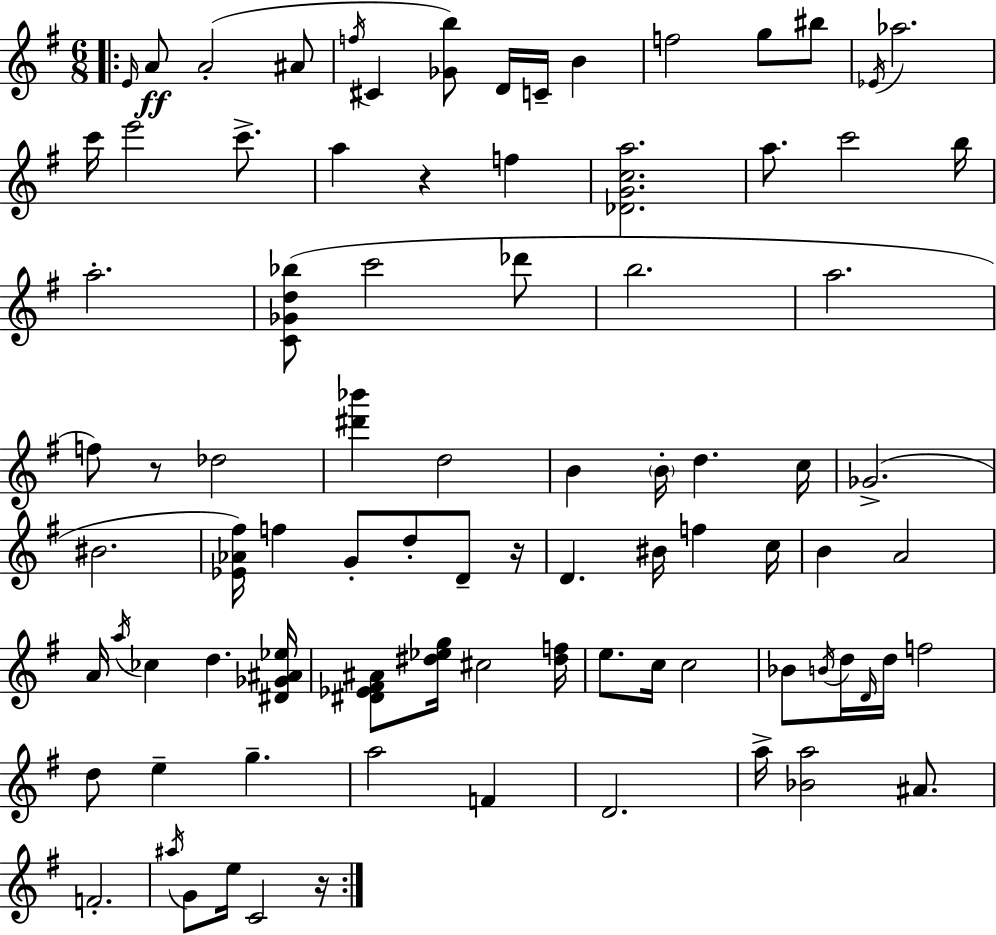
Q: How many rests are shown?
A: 4